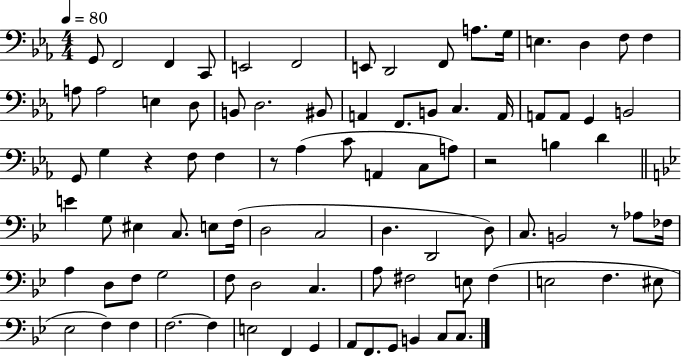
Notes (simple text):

G2/e F2/h F2/q C2/e E2/h F2/h E2/e D2/h F2/e A3/e. G3/s E3/q. D3/q F3/e F3/q A3/e A3/h E3/q D3/e B2/e D3/h. B#2/e A2/q F2/e. B2/e C3/q. A2/s A2/e A2/e G2/q B2/h G2/e G3/q R/q F3/e F3/q R/e Ab3/q C4/e A2/q C3/e A3/e R/h B3/q D4/q E4/q G3/e E#3/q C3/e. E3/e F3/s D3/h C3/h D3/q. D2/h D3/e C3/e. B2/h R/e Ab3/e Fb3/s A3/q D3/e F3/e G3/h F3/e D3/h C3/q. A3/e F#3/h E3/e F#3/q E3/h F3/q. E#3/e Eb3/h F3/q F3/q F3/h. F3/q E3/h F2/q G2/q A2/e F2/e. G2/e B2/q C3/e C3/e.